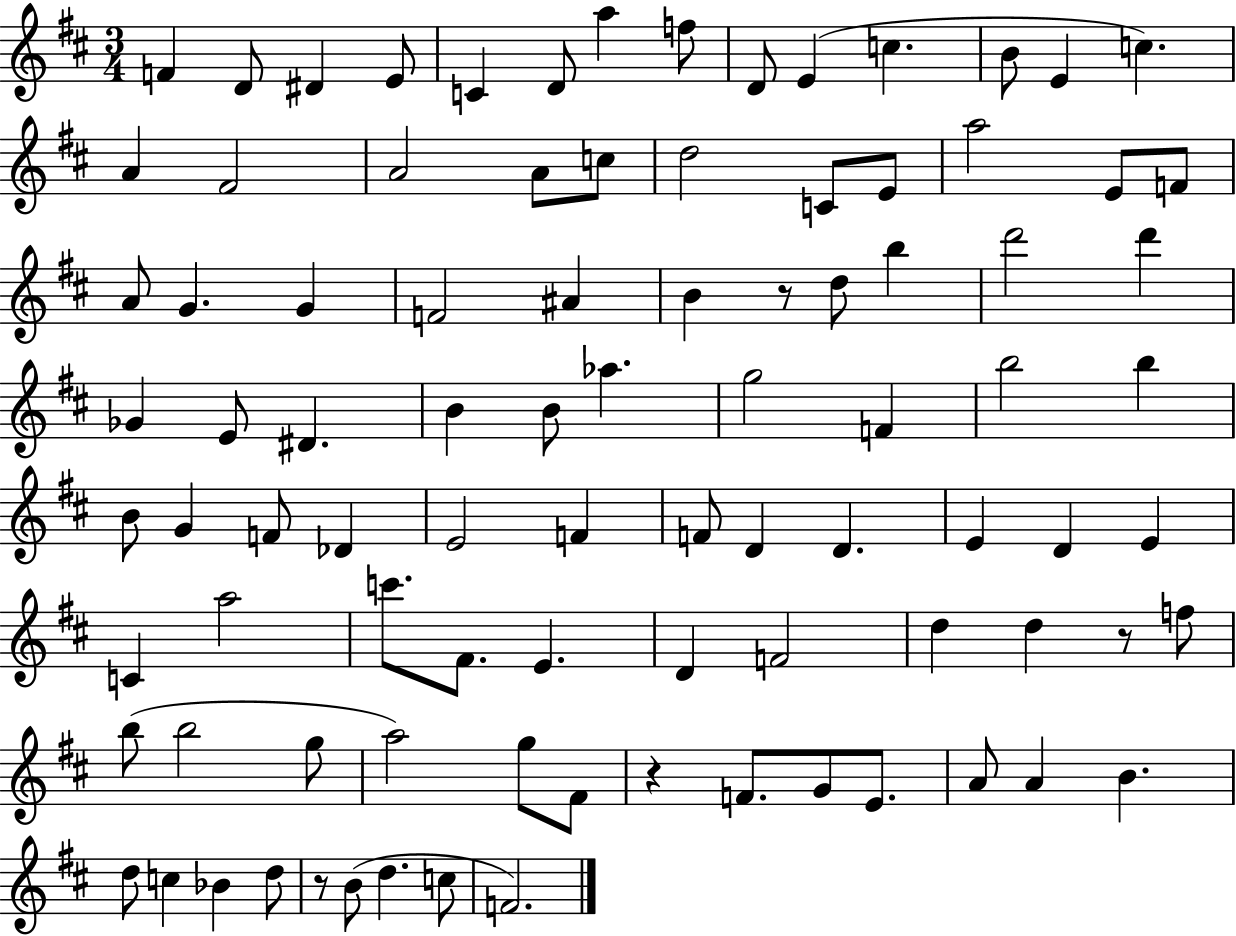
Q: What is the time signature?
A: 3/4